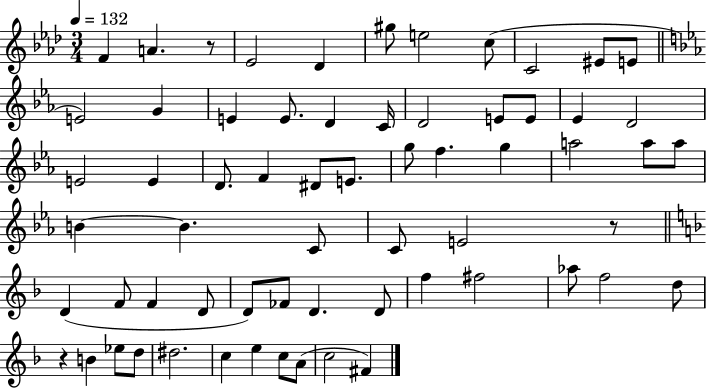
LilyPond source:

{
  \clef treble
  \numericTimeSignature
  \time 3/4
  \key aes \major
  \tempo 4 = 132
  f'4 a'4. r8 | ees'2 des'4 | gis''8 e''2 c''8( | c'2 eis'8 e'8 | \break \bar "||" \break \key c \minor e'2) g'4 | e'4 e'8. d'4 c'16 | d'2 e'8 e'8 | ees'4 d'2 | \break e'2 e'4 | d'8. f'4 dis'8 e'8. | g''8 f''4. g''4 | a''2 a''8 a''8 | \break b'4~ b'4. c'8 | c'8 e'2 r8 | \bar "||" \break \key d \minor d'4( f'8 f'4 d'8 | d'8) fes'8 d'4. d'8 | f''4 fis''2 | aes''8 f''2 d''8 | \break r4 b'4 ees''8 d''8 | dis''2. | c''4 e''4 c''8 a'8( | c''2 fis'4) | \break \bar "|."
}